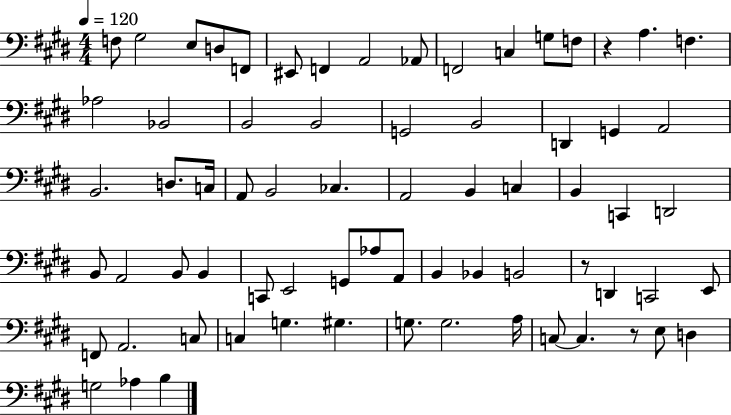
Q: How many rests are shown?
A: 3